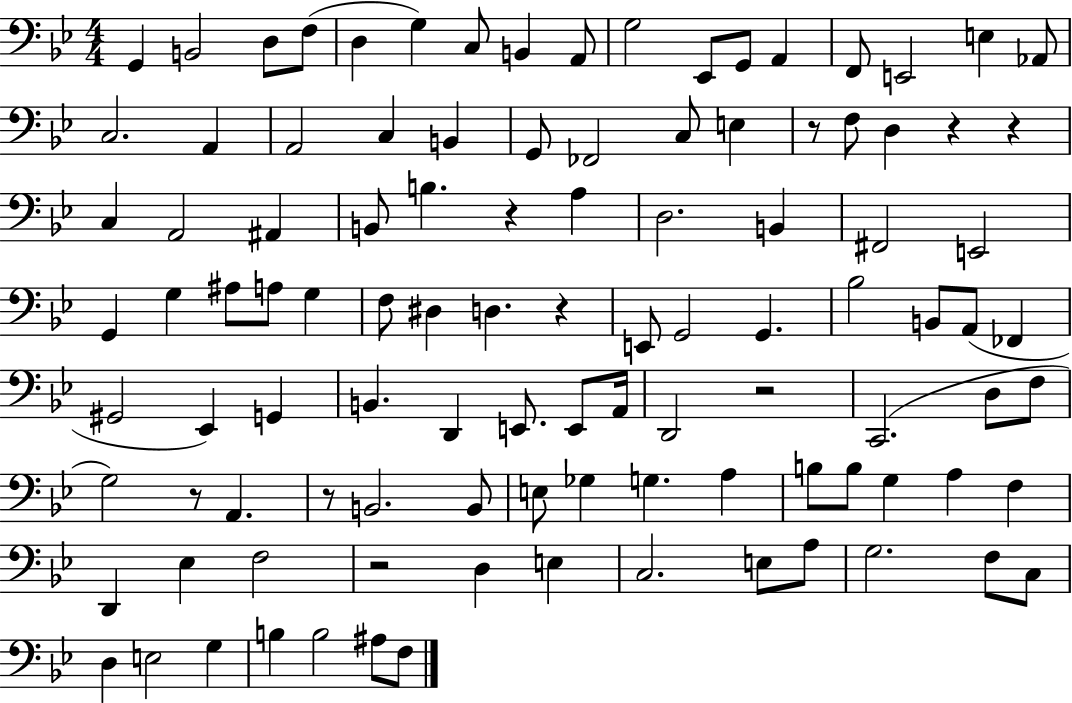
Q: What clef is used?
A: bass